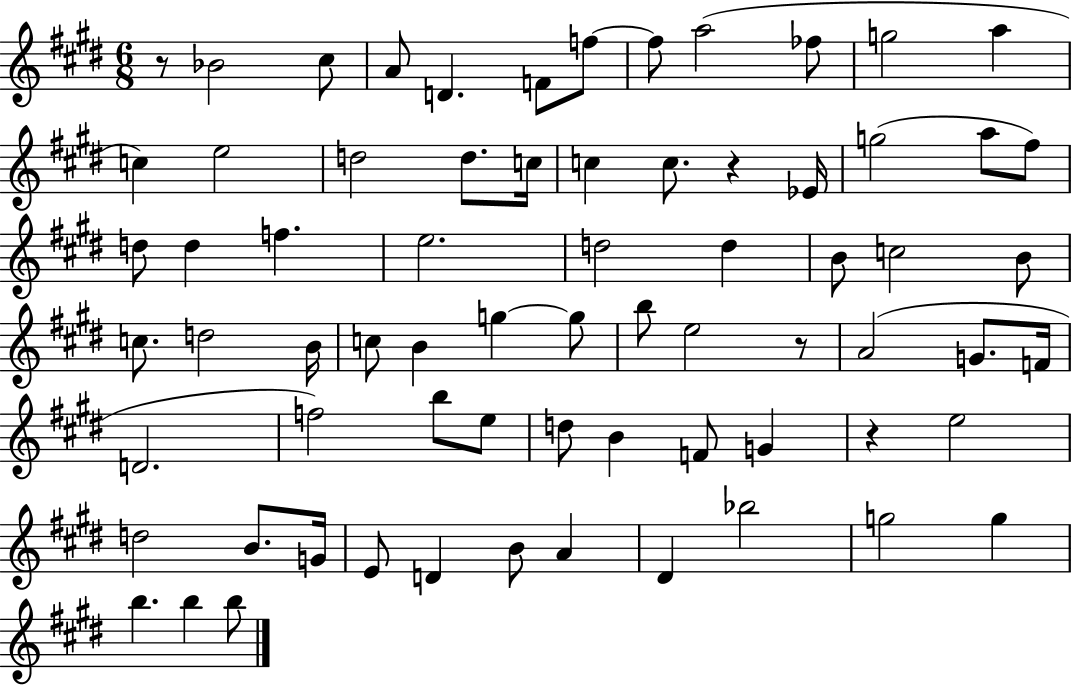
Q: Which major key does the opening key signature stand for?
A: E major